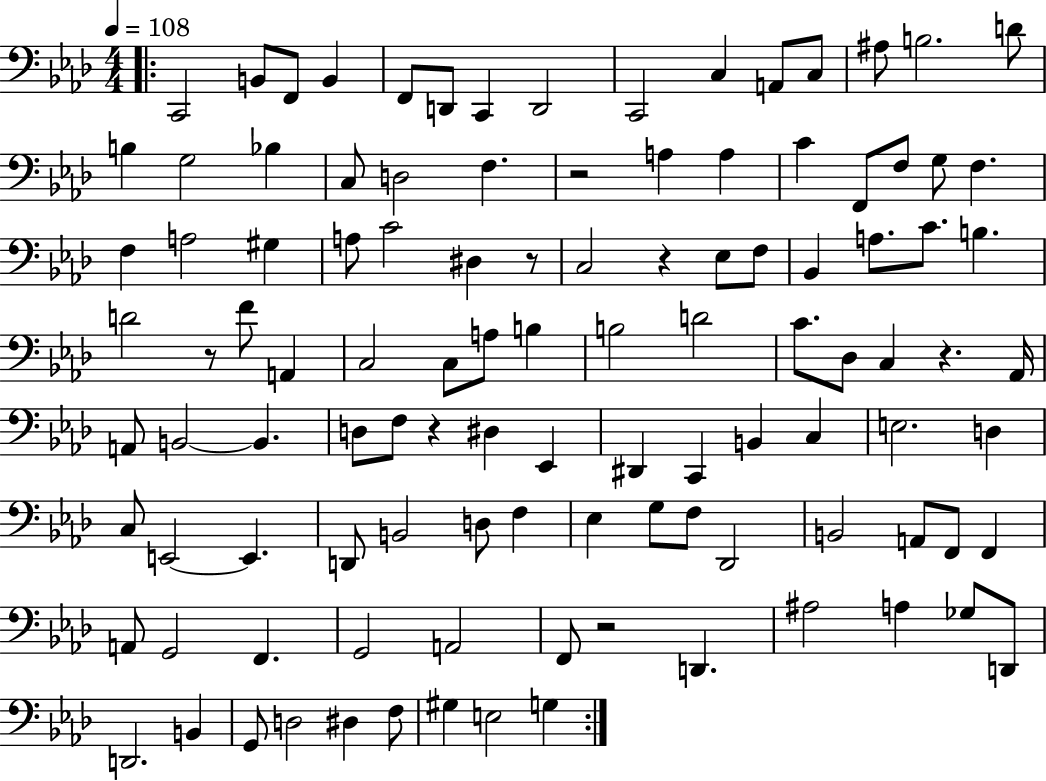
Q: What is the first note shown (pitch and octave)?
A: C2